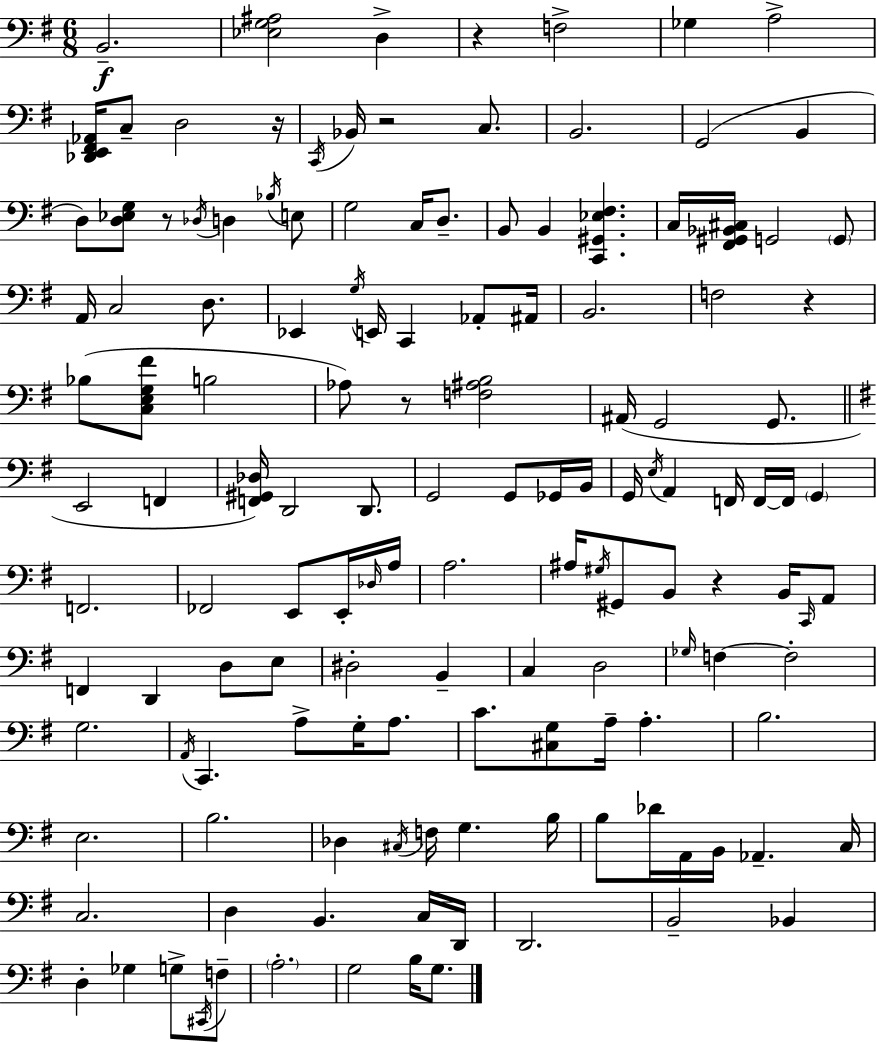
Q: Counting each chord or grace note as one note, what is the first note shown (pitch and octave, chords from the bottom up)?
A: B2